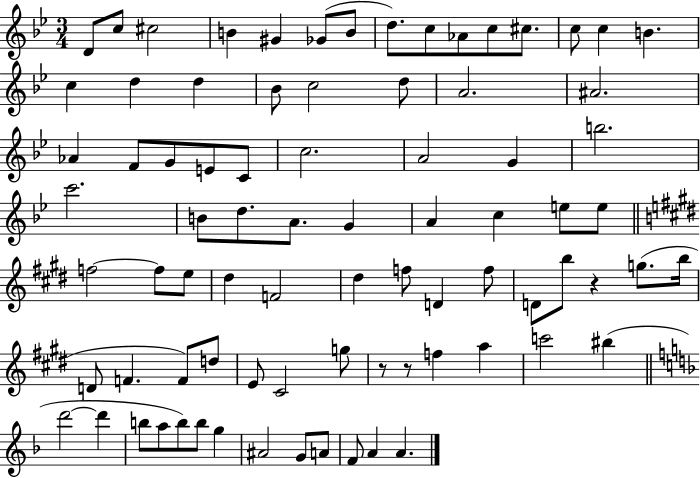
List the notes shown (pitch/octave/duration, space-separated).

D4/e C5/e C#5/h B4/q G#4/q Gb4/e B4/e D5/e. C5/e Ab4/e C5/e C#5/e. C5/e C5/q B4/q. C5/q D5/q D5/q Bb4/e C5/h D5/e A4/h. A#4/h. Ab4/q F4/e G4/e E4/e C4/e C5/h. A4/h G4/q B5/h. C6/h. B4/e D5/e. A4/e. G4/q A4/q C5/q E5/e E5/e F5/h F5/e E5/e D#5/q F4/h D#5/q F5/e D4/q F5/e D4/e B5/e R/q G5/e. B5/s D4/e F4/q. F4/e D5/e E4/e C#4/h G5/e R/e R/e F5/q A5/q C6/h B#5/q D6/h D6/q B5/e A5/e B5/e B5/e G5/q A#4/h G4/e A4/e F4/e A4/q A4/q.